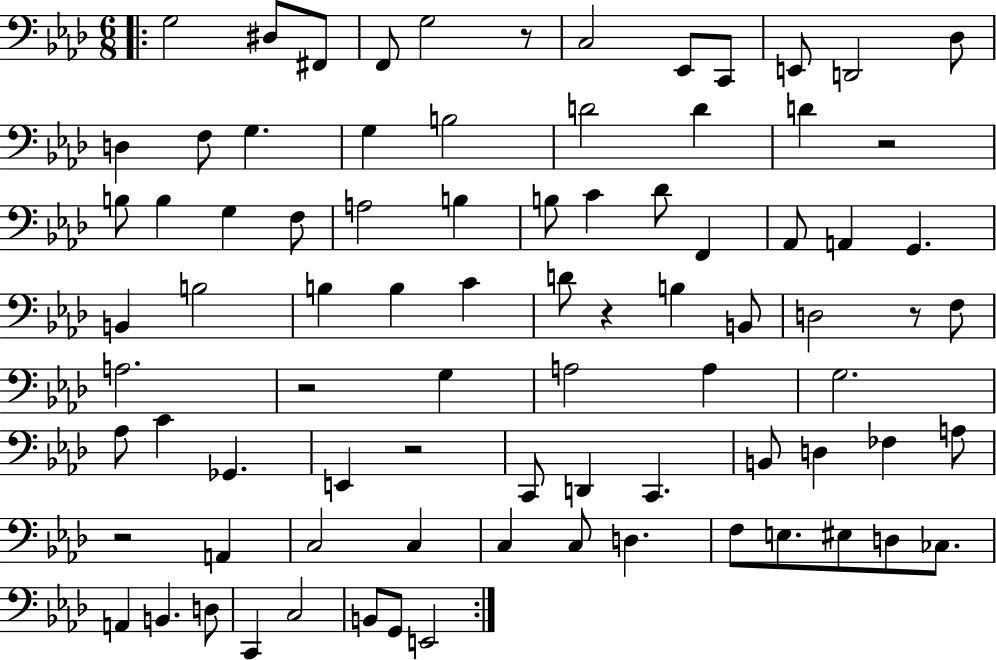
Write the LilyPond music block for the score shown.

{
  \clef bass
  \numericTimeSignature
  \time 6/8
  \key aes \major
  \repeat volta 2 { \bar ".|:" g2 dis8 fis,8 | f,8 g2 r8 | c2 ees,8 c,8 | e,8 d,2 des8 | \break d4 f8 g4. | g4 b2 | d'2 d'4 | d'4 r2 | \break b8 b4 g4 f8 | a2 b4 | b8 c'4 des'8 f,4 | aes,8 a,4 g,4. | \break b,4 b2 | b4 b4 c'4 | d'8 r4 b4 b,8 | d2 r8 f8 | \break a2. | r2 g4 | a2 a4 | g2. | \break aes8 c'4 ges,4. | e,4 r2 | c,8 d,4 c,4. | b,8 d4 fes4 a8 | \break r2 a,4 | c2 c4 | c4 c8 d4. | f8 e8. eis8 d8 ces8. | \break a,4 b,4. d8 | c,4 c2 | b,8 g,8 e,2 | }
}